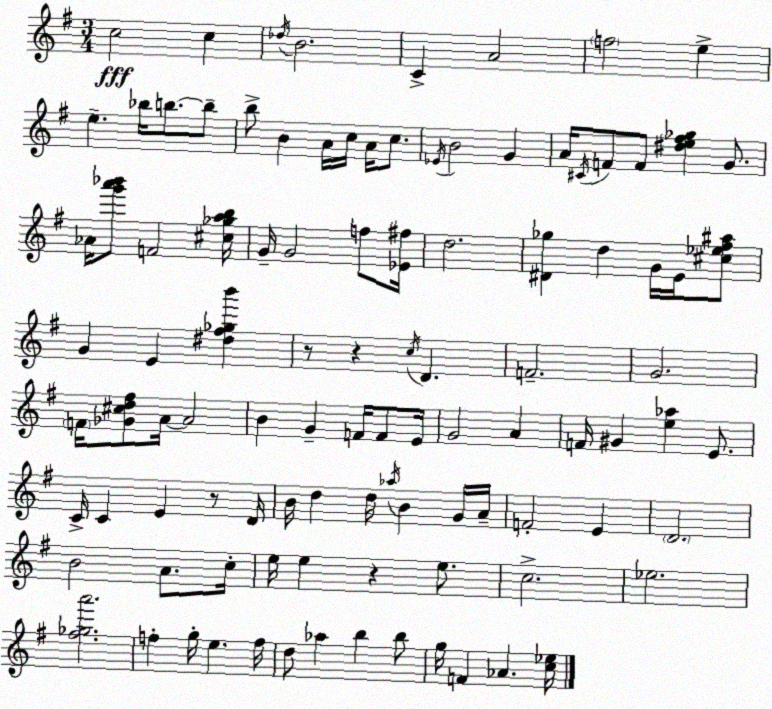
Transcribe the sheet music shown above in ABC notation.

X:1
T:
M:3/4
L:1/8
K:G
!fff!c4 c2 | {/_d/2} B6 | !accent!C2 A4 | =f4 !accent!e2 |
!tenuto!e3 _b/2 =b3/2- !tenuto!=b | !accent!b B2 A/2 c/2 A/2 c3/2 | {/_E/2} B4 G2 | A/2 {/^C/2} =F =F [^de^f_g]2 =G3/2 |
_A/2 [g'=a'_b'] =F4 [^c_g=a=b]/2 | !tenuto!G/2 G4 =f [_E^f]/2 | d6 | [^D_g]2 =d2 =G/2 E/2 [^c_ef^a] |
G2 E2 [^df_gb']2 | z z2 {/c/2} D3 | !tenuto!=F6 | G6 |
=F/2 [_G^cd^f] A/2- A4 | B2 !tenuto!G2 =F/2 =F E/2 | G4 A2 | =F/2 ^G2 [e_a]2 E3/2 |
!accent!C/2 C2 E2 z D/2 | B/2 d2 d/2 {/_a/2} B2 G/2 !tenuto!=A/2 | .=F4 E2 | D6 |
B4 A3/2 .c/2 | e/2 e2 z2 e3/2 | !accent!c6 | _e6 |
[f_ga']6 | .=f2 .g/2 e3 =f/2 | d _a2 b2 b | g/2 =F2 _A3 [c_e]/2 |]